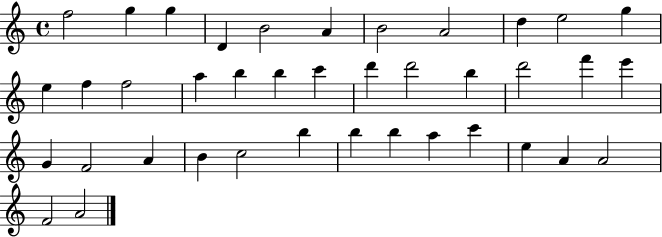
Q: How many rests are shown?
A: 0